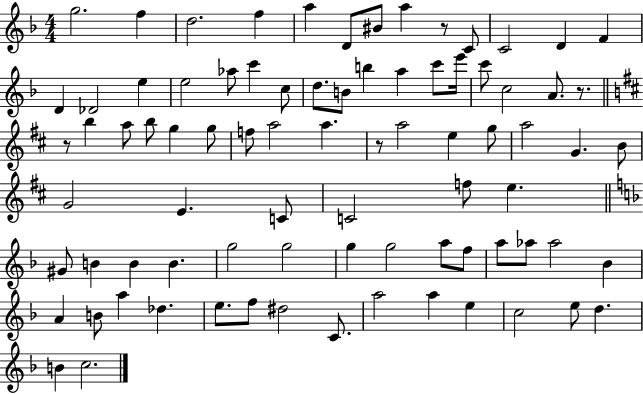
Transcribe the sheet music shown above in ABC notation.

X:1
T:
M:4/4
L:1/8
K:F
g6 f2 | d6 f2 | a2 D ^B a2 z C | C4 D2 F2 |
D2 _D4 e2 | e4 _a c'2 c | d3/2 =B =b2 a2 c' e'/2 | c' c4 A3/2 z3/2 ||
K:D
z b2 a b g2 g | =f a4 a3 | z a4 e2 g | a4 G3 B |
G4 E3 =C | =C4 =f e3 ||
K:F
^G =B2 =B2 =B3 | g4 g4 | g2 g4 a f | a _a _a4 B2 |
A2 =B a2 _d3 | e3/2 f ^d4 C3/2 | a4 a2 e2 | c4 e d3 |
=B2 c6 |]